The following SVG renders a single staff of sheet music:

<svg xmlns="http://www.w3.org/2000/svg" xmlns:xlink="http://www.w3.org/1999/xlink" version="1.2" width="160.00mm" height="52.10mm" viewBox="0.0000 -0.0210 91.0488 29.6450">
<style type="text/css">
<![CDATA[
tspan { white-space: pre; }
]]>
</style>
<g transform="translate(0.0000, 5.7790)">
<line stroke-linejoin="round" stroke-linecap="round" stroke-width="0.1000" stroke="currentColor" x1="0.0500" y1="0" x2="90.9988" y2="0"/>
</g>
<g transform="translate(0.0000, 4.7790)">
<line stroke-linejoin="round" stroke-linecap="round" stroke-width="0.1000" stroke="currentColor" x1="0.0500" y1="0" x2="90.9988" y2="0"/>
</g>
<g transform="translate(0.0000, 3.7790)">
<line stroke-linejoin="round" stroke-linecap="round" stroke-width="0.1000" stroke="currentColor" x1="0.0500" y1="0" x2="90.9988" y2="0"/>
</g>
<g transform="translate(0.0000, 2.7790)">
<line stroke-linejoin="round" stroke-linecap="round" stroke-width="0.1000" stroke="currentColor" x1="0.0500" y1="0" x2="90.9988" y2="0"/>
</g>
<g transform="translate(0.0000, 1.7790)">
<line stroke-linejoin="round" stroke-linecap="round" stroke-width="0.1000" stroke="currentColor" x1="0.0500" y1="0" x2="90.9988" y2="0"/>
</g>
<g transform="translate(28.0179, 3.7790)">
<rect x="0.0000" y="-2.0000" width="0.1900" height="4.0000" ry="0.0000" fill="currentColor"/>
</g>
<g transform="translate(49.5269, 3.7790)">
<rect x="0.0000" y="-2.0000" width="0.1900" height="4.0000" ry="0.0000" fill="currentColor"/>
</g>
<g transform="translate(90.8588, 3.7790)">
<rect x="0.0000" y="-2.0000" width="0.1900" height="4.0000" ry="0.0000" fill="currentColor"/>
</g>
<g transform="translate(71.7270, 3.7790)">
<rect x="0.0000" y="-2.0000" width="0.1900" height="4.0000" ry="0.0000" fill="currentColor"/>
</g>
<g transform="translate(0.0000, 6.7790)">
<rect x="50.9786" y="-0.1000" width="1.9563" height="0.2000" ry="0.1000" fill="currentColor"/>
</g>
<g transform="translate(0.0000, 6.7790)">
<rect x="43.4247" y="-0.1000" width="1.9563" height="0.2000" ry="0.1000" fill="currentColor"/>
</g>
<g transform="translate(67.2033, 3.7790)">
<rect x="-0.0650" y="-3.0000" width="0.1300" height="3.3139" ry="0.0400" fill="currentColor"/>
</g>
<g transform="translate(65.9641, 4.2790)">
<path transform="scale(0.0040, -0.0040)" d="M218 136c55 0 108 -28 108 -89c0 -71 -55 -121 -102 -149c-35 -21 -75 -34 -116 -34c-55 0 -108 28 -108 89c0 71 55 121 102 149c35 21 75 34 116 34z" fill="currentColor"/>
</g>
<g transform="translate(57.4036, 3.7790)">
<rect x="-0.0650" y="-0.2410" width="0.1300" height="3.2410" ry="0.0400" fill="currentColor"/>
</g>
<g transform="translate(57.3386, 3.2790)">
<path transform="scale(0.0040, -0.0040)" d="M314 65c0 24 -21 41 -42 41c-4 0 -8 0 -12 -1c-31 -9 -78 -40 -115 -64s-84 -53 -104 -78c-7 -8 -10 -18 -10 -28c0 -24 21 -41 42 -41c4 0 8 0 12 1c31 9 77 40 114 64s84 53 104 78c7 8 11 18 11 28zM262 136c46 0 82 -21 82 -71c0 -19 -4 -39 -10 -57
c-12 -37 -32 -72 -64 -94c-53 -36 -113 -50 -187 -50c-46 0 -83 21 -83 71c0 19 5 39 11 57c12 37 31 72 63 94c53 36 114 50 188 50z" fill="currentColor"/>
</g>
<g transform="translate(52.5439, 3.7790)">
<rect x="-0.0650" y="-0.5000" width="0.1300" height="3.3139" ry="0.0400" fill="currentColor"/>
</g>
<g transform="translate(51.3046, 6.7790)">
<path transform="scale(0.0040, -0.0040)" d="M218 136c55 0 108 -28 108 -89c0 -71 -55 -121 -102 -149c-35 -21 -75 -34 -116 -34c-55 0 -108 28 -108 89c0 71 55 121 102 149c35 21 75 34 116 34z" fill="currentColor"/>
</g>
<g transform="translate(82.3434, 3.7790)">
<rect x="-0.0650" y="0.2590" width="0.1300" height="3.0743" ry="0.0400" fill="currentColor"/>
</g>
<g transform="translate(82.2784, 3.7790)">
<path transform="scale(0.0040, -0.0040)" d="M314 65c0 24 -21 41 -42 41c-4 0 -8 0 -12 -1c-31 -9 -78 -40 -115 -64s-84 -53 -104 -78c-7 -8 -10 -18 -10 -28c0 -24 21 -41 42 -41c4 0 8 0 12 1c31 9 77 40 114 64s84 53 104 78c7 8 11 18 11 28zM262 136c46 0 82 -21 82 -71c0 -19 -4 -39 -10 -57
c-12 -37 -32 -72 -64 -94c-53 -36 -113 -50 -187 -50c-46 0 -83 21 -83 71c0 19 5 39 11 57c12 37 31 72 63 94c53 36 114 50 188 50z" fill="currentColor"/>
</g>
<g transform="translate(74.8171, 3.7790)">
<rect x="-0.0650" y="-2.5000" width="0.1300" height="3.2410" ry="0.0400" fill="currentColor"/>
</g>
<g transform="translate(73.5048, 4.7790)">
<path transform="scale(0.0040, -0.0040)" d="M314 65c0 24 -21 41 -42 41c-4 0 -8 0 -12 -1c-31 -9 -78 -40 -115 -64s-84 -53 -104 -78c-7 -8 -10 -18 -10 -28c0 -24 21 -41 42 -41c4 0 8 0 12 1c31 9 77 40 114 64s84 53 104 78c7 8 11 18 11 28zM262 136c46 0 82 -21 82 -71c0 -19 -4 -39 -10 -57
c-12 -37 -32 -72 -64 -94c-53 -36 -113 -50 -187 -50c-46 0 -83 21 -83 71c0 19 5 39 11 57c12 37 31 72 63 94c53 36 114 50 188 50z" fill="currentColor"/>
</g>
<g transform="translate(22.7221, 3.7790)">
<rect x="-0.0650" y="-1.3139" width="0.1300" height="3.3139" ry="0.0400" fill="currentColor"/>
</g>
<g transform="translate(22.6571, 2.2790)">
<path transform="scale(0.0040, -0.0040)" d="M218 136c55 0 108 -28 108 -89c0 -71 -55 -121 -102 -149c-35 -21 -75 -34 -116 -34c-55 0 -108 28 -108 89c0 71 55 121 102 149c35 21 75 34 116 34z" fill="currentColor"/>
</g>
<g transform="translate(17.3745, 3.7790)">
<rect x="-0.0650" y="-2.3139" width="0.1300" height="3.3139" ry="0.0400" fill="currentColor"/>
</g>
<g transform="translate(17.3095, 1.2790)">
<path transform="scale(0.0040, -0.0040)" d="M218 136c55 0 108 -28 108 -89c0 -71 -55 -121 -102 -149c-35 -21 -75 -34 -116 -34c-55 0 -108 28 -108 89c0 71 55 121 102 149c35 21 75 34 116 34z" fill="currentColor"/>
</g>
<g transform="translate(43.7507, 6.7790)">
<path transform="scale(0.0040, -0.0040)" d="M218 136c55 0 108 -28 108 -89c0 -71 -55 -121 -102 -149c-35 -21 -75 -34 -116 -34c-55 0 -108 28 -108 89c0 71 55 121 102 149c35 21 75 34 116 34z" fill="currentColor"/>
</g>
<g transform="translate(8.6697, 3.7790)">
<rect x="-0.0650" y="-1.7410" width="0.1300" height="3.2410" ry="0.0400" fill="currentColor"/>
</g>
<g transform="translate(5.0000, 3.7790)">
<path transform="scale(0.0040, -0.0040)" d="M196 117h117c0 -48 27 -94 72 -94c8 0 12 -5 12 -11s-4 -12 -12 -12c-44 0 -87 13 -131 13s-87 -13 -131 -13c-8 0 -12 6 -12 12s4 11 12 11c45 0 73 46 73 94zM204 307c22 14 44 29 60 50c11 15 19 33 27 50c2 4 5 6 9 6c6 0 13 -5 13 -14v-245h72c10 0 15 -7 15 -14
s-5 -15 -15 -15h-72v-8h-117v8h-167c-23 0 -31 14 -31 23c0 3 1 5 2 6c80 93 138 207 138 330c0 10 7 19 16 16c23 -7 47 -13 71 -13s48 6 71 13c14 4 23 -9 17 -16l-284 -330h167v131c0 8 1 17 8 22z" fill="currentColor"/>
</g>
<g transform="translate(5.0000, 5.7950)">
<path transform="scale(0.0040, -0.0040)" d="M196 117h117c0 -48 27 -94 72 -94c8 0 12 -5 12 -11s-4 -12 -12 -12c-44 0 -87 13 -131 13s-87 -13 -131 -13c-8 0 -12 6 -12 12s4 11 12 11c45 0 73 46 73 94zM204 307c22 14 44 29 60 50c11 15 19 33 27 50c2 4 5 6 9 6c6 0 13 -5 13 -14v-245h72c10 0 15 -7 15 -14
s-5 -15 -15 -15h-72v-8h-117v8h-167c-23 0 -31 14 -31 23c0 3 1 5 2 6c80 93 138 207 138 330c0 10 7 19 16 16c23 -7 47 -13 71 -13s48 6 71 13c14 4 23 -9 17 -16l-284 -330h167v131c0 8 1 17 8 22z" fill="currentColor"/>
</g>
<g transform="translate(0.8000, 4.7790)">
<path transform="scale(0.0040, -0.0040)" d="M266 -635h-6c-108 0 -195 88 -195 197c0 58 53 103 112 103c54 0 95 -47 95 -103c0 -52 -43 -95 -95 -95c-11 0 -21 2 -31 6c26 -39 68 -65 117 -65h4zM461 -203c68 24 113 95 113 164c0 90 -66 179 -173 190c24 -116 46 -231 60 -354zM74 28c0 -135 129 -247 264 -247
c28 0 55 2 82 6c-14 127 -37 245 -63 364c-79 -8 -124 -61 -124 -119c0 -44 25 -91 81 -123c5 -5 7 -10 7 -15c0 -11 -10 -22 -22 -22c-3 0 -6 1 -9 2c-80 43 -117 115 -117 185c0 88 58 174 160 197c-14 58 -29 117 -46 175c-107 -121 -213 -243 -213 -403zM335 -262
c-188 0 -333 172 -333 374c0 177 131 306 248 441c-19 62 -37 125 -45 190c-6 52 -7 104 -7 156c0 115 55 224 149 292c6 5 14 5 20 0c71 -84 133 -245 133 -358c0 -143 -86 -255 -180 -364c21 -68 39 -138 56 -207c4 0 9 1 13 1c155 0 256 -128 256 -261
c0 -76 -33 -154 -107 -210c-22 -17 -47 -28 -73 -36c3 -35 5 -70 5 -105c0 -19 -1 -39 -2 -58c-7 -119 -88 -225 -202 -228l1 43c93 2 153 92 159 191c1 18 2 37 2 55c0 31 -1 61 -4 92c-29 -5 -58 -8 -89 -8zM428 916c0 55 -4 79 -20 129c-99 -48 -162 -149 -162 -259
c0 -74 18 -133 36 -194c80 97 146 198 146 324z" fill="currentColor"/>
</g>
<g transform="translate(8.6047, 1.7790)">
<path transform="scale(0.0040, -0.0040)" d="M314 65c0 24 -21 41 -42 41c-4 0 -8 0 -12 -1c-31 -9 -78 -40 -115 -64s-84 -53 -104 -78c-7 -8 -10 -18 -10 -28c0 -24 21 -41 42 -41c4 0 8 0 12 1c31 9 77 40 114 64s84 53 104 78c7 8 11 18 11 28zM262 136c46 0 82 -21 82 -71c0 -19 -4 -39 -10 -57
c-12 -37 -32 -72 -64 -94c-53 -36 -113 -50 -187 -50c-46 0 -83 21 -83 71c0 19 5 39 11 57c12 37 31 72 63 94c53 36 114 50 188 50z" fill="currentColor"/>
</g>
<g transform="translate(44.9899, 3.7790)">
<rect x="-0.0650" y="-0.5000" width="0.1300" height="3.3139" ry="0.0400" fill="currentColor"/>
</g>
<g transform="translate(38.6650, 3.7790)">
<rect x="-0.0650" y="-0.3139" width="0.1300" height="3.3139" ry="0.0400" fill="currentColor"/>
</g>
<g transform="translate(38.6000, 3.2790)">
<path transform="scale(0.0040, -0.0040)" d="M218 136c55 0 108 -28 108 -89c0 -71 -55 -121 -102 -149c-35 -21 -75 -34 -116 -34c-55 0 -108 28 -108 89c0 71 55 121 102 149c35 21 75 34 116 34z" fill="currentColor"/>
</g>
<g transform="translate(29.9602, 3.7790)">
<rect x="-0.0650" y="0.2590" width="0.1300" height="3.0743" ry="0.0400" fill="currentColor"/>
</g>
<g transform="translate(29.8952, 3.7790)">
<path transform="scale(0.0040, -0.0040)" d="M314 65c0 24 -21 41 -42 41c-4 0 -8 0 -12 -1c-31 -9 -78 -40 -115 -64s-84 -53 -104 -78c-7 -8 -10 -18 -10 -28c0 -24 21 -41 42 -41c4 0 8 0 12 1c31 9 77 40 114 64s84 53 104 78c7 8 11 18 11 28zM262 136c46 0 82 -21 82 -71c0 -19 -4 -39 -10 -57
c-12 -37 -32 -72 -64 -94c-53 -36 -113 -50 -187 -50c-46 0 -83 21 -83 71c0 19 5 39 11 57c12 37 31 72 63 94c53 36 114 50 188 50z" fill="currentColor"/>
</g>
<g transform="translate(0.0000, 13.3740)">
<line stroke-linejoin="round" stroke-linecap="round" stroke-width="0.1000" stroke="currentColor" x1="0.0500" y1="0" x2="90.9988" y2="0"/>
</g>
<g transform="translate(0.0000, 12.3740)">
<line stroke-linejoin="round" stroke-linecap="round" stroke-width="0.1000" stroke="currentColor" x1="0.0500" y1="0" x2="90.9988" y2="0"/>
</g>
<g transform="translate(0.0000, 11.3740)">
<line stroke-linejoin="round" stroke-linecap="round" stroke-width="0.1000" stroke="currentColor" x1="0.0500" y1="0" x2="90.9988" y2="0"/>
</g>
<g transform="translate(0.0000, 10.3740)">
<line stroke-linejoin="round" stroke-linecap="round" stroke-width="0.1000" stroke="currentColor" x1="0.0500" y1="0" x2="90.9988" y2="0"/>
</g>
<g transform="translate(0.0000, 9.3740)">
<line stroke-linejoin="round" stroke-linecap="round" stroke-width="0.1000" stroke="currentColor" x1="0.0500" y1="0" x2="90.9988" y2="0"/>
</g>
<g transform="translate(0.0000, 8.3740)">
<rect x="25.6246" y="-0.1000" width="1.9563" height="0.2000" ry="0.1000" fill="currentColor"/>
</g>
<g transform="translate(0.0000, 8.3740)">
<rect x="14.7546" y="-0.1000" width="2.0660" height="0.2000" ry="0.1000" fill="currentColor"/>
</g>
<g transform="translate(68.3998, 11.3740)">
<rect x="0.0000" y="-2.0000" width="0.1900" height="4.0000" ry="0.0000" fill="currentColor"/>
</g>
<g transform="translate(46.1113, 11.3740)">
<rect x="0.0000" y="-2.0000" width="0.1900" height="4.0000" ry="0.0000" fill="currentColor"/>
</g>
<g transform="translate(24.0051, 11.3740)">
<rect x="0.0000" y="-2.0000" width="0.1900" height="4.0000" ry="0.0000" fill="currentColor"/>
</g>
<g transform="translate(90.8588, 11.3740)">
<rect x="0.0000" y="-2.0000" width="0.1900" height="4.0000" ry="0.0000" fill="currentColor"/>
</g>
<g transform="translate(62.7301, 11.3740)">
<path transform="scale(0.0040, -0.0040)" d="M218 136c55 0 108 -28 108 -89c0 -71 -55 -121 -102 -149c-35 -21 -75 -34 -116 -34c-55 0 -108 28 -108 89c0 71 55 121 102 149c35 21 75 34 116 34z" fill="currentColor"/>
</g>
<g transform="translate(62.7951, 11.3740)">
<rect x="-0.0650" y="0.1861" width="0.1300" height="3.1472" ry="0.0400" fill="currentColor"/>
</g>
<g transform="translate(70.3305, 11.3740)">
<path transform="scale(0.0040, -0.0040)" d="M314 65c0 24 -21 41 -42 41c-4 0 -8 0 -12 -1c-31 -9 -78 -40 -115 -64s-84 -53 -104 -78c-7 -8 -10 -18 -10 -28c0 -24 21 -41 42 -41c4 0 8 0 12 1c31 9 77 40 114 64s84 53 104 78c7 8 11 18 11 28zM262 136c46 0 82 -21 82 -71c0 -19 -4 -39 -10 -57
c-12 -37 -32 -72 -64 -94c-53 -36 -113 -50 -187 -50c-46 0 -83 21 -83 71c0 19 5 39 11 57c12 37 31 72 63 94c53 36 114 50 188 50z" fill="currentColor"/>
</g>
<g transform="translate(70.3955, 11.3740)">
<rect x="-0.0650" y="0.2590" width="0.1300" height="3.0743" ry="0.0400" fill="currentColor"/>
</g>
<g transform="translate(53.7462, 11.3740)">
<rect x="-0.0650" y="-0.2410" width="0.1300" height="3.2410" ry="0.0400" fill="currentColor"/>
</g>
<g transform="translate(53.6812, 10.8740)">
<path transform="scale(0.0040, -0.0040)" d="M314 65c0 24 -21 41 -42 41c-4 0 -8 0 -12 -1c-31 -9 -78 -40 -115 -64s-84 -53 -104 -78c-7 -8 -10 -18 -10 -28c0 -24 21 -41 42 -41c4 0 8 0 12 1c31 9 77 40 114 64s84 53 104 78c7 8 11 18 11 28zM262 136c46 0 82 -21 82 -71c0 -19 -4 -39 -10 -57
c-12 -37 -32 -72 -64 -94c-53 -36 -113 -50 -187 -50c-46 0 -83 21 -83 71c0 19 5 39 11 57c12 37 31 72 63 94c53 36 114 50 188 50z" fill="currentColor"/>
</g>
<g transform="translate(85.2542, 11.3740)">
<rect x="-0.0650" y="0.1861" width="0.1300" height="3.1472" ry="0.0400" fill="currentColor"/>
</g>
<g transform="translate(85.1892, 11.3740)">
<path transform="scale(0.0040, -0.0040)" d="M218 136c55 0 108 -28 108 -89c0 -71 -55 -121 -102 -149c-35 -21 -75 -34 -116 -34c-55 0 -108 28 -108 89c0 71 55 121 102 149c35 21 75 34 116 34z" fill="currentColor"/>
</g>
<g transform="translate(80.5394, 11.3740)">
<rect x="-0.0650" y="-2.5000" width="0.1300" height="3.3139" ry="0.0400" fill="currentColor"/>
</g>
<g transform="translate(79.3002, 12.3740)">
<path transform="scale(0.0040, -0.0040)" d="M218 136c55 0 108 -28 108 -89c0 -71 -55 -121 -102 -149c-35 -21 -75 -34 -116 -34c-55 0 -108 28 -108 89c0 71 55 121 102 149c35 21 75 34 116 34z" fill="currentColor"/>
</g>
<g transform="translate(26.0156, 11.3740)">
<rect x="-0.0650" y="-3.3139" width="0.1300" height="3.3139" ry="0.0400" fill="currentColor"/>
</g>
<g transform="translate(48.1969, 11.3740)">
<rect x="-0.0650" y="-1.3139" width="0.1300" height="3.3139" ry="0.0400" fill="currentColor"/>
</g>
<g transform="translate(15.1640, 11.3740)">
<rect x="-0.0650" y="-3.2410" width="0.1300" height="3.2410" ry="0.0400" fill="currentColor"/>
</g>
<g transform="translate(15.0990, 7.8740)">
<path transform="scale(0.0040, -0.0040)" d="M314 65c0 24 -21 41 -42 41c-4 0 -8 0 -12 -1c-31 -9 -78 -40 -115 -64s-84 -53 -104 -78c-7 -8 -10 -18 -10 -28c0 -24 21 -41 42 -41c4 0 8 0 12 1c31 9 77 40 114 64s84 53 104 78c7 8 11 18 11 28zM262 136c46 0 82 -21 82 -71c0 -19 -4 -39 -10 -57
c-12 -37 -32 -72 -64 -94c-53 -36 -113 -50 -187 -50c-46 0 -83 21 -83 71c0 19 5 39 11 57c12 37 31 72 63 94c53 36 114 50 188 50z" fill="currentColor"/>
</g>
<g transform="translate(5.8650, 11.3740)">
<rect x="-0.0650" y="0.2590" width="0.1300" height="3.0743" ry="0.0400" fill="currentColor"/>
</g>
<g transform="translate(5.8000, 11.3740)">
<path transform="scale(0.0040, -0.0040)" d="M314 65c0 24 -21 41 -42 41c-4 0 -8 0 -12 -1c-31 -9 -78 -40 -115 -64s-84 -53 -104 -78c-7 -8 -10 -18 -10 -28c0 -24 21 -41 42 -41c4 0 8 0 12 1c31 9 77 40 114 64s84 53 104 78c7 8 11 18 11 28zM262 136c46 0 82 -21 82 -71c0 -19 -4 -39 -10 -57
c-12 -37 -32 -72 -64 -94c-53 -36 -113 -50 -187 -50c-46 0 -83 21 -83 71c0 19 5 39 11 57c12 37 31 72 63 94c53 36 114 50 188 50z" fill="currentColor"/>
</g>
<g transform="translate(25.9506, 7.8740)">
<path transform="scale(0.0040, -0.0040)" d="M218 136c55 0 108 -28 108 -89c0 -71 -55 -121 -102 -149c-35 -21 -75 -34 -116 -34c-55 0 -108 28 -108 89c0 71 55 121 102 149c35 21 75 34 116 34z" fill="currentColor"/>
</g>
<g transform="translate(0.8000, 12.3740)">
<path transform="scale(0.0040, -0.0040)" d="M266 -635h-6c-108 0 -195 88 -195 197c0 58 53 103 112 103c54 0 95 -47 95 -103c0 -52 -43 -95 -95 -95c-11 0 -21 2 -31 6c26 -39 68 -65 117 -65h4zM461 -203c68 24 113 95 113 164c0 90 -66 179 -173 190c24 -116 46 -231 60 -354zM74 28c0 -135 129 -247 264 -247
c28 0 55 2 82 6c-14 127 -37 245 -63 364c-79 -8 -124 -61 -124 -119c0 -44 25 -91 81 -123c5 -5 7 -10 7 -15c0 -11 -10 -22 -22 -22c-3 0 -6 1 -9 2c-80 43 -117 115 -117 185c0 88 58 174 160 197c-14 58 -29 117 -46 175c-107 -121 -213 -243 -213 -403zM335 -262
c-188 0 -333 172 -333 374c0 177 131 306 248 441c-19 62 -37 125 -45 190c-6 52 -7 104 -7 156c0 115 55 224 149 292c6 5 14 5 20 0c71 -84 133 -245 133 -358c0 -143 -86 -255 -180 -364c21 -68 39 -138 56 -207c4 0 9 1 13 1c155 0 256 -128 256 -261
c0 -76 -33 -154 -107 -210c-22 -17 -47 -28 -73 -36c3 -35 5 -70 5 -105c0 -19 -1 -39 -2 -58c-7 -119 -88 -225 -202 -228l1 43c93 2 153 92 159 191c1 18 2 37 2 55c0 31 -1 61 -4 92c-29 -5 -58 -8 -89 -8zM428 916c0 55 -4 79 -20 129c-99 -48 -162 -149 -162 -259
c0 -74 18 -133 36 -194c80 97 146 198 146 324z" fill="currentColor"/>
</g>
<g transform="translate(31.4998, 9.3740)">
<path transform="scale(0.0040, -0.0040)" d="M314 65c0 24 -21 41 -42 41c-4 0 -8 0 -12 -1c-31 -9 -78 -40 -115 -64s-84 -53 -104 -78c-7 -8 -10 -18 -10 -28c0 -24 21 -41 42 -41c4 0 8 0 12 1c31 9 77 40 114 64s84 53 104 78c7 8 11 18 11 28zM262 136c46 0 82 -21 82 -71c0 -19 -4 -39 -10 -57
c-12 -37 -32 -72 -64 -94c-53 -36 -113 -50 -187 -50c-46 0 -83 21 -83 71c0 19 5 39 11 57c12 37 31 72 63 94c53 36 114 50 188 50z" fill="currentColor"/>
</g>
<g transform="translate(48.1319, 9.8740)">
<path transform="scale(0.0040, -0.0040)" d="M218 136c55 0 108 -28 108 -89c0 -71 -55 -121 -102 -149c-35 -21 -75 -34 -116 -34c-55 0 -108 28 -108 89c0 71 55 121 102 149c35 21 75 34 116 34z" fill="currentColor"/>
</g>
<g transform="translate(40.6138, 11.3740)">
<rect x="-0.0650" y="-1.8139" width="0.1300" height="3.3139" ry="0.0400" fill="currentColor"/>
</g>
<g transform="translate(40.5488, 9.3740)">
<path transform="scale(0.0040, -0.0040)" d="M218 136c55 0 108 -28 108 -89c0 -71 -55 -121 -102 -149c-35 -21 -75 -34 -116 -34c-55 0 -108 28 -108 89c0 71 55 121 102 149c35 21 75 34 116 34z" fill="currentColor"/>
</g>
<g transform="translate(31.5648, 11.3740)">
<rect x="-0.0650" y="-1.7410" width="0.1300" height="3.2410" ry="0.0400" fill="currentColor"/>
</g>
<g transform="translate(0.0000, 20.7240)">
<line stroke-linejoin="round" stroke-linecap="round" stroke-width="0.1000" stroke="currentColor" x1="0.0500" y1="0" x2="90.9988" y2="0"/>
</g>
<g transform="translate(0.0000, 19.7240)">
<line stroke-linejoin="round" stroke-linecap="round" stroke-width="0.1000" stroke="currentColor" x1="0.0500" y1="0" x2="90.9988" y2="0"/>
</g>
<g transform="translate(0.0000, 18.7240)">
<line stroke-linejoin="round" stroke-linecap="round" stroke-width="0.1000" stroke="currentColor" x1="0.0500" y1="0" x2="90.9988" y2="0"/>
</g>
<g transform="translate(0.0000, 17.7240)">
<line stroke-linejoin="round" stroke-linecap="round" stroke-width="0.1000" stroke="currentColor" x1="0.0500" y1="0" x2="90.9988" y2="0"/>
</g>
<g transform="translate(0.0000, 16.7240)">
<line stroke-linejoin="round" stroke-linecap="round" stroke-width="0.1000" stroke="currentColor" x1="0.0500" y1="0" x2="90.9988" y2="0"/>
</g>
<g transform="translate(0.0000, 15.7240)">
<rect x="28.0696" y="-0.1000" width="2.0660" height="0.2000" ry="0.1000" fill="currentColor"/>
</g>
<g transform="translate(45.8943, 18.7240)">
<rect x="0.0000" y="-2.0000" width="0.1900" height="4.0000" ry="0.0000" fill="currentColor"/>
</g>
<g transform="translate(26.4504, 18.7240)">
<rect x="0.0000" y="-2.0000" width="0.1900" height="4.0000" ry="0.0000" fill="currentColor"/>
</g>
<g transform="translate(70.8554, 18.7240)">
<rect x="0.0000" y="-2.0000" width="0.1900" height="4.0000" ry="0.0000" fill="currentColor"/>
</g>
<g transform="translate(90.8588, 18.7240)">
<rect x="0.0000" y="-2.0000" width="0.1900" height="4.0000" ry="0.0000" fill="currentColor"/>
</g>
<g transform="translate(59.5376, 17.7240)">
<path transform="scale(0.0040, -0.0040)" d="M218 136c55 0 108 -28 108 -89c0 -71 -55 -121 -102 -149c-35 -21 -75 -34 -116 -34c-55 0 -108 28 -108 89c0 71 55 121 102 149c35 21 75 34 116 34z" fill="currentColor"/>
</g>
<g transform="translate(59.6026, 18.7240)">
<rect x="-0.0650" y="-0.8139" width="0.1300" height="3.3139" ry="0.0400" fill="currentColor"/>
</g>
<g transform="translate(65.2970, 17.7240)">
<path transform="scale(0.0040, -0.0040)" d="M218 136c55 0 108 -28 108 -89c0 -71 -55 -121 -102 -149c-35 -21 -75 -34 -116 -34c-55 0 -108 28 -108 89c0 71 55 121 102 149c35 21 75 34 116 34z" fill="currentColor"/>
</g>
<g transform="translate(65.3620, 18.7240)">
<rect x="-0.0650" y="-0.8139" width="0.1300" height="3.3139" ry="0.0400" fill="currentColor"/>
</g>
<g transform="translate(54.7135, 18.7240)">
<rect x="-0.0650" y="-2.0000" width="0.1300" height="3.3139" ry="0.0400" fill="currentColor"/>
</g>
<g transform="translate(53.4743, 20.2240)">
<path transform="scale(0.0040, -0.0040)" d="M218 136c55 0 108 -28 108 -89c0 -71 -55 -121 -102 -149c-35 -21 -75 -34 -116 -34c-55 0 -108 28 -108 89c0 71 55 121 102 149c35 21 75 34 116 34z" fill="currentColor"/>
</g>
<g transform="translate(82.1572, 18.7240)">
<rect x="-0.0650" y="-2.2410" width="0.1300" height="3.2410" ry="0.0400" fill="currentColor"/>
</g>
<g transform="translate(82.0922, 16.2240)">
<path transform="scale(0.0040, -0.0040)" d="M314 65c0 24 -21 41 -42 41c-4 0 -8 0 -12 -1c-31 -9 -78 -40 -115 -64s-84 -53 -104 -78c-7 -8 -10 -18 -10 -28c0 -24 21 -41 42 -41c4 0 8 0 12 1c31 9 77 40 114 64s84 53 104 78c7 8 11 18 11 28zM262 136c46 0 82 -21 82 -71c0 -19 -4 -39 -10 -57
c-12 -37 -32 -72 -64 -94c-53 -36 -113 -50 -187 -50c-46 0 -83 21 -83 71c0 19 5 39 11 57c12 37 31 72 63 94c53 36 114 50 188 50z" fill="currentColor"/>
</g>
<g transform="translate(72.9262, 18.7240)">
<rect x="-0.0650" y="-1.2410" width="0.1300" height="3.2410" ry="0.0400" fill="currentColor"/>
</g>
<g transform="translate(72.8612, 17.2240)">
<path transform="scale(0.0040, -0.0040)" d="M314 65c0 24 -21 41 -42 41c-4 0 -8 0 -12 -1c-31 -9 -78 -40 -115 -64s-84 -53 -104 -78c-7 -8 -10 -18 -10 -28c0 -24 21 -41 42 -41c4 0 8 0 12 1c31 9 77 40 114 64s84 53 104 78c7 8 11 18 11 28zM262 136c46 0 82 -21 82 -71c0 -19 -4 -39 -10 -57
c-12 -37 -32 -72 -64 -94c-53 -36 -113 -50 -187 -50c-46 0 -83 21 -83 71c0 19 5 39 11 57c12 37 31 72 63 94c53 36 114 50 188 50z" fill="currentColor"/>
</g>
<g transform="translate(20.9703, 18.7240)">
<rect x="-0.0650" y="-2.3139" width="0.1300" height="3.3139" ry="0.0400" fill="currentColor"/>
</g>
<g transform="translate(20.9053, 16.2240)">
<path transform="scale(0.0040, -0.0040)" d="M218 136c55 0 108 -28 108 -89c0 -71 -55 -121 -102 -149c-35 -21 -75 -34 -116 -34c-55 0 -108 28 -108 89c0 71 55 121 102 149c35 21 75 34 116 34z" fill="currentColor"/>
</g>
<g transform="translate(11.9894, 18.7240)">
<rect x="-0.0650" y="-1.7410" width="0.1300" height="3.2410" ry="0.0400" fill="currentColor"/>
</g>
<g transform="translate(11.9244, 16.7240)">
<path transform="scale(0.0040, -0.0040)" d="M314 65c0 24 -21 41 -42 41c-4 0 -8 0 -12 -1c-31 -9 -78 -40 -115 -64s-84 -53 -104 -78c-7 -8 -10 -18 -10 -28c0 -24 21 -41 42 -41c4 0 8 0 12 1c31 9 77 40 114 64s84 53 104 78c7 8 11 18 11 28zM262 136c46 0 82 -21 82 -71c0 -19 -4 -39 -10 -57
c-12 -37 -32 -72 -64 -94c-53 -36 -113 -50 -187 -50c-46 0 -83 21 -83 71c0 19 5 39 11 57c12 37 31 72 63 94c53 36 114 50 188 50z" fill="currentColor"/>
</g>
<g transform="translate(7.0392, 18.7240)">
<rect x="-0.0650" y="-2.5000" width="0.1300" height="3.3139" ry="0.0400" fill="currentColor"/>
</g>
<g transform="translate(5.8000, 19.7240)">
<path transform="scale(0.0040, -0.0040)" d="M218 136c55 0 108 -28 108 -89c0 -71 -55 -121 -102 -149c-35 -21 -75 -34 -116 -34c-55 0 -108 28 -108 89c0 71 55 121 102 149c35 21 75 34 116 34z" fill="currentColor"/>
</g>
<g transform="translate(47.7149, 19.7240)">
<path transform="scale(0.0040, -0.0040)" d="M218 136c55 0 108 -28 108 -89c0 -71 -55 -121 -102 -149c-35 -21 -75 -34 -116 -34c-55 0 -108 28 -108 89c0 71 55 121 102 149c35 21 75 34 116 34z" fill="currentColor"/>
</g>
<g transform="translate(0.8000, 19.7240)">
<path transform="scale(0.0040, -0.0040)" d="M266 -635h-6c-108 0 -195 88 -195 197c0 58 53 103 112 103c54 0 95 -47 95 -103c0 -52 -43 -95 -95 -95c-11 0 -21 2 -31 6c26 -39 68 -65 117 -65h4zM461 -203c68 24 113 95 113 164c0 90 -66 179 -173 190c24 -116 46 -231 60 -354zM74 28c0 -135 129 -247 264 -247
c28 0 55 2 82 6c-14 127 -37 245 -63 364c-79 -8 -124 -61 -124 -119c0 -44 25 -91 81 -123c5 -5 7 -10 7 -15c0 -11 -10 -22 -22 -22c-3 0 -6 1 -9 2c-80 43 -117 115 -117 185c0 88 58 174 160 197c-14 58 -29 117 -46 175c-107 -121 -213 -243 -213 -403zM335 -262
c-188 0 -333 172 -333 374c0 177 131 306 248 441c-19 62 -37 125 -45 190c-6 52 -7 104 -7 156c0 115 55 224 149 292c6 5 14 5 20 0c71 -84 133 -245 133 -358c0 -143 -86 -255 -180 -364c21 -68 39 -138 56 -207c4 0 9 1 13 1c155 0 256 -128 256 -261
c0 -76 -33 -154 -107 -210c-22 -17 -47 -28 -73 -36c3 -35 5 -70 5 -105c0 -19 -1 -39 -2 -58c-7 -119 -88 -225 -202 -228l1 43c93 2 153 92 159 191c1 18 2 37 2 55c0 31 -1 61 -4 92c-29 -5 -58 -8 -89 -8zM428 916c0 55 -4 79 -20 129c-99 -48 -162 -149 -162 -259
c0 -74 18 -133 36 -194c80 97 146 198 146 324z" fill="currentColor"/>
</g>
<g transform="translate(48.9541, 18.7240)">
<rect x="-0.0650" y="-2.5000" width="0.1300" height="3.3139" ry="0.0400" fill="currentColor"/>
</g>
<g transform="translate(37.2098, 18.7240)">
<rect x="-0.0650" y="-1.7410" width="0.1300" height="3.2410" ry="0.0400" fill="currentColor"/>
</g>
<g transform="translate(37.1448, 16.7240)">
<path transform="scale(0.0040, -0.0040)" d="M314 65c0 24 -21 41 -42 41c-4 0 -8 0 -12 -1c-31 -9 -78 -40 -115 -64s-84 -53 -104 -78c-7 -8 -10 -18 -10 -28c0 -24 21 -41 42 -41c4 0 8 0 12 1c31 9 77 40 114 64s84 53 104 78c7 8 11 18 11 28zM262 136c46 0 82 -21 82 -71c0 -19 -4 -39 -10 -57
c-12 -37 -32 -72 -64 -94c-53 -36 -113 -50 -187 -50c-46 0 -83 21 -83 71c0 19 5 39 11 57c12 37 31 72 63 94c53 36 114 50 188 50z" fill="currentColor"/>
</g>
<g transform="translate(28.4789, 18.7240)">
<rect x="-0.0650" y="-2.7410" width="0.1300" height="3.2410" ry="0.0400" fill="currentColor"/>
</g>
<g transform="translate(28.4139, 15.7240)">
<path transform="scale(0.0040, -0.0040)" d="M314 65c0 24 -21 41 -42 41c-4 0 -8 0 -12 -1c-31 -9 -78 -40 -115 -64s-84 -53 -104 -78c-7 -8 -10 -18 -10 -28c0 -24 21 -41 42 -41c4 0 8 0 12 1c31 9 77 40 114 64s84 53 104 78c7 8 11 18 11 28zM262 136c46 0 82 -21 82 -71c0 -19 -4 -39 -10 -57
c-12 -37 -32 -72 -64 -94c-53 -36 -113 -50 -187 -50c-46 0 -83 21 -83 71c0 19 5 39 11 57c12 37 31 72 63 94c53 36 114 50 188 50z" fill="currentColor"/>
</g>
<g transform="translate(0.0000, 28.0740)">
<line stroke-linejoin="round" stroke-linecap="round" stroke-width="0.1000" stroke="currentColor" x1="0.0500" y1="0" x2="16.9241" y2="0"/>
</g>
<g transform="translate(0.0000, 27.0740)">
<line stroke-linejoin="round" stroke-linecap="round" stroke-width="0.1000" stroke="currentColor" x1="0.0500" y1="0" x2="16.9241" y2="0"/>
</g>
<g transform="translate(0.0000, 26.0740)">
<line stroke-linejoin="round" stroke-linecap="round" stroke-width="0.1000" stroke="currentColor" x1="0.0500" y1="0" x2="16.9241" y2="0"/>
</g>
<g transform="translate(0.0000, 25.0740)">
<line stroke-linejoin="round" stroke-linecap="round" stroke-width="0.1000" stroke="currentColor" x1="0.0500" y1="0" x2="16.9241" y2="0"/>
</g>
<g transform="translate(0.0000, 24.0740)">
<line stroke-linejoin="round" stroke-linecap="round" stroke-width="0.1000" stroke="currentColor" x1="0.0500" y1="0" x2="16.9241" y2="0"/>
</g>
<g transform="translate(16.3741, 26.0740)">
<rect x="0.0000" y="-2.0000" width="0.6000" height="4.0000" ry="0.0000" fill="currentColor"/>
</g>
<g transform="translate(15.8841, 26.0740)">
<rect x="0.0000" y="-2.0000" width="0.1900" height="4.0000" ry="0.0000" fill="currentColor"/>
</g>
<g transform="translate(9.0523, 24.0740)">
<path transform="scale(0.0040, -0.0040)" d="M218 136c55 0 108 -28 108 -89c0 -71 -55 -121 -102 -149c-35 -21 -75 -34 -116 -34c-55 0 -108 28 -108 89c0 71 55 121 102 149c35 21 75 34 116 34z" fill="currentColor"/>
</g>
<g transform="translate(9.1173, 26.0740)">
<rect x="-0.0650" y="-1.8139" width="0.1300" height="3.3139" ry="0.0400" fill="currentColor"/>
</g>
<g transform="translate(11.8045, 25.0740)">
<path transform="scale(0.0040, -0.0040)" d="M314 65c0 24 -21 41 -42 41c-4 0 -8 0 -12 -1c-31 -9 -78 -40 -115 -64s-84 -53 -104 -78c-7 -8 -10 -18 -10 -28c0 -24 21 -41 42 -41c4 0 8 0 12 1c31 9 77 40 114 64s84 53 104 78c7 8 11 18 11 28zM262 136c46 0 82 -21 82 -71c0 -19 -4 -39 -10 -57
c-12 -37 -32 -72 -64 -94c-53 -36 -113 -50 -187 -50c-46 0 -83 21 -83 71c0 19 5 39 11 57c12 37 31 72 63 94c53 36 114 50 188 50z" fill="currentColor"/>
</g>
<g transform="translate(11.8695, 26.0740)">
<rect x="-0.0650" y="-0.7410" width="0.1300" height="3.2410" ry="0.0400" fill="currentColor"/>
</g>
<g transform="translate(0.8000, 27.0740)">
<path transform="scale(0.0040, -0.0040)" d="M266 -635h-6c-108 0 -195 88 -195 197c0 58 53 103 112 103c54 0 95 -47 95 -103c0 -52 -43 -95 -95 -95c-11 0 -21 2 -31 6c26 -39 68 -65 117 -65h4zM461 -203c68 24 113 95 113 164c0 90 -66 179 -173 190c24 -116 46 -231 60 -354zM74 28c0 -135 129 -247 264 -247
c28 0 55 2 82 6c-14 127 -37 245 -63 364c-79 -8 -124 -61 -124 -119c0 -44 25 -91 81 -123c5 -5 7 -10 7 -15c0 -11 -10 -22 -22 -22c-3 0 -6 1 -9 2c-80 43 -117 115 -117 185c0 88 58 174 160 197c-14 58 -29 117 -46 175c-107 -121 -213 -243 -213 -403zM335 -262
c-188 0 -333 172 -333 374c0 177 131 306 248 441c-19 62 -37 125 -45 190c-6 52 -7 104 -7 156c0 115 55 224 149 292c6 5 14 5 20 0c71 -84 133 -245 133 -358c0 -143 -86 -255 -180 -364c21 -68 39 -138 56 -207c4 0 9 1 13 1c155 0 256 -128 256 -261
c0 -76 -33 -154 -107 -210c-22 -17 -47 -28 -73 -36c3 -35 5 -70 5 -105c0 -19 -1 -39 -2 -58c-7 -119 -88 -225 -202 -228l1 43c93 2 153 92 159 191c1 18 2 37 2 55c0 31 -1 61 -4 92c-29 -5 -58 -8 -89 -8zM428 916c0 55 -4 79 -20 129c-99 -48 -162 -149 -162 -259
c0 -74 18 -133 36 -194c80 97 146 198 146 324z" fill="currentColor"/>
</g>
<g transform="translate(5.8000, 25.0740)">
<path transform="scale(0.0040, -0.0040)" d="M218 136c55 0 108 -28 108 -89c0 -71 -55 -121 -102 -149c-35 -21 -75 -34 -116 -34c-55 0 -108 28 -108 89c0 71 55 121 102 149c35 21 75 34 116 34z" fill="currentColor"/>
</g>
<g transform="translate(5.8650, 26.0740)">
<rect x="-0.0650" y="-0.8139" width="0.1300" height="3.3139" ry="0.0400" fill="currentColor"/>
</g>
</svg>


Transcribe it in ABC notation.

X:1
T:
M:4/4
L:1/8
K:C
f4 g2 e2 | B4 c2 C2 | C2 c4 A2 | G4 B4 |
B4 b4 | b2 f4 f2 | e2 c4 B2 | B4 G2 B2 |
G2 f4 g2 | a4 f4 | G2 F2 d2 d2 | e4 g4 |
d2 f2 d4 |]